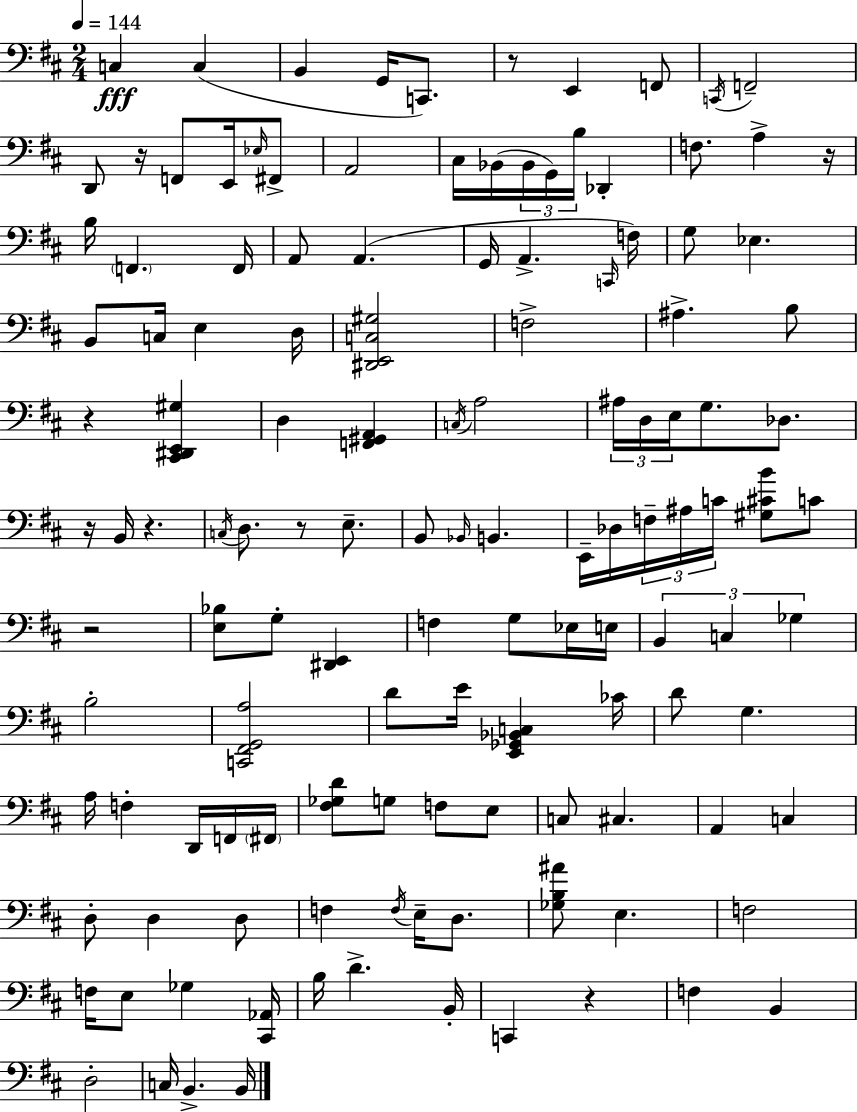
{
  \clef bass
  \numericTimeSignature
  \time 2/4
  \key d \major
  \tempo 4 = 144
  c4\fff c4( | b,4 g,16 c,8.) | r8 e,4 f,8 | \acciaccatura { c,16 } f,2-- | \break d,8 r16 f,8 e,16 \grace { ees16 } fis,8-> | a,2 | cis16 bes,16( \tuplet 3/2 { bes,16 g,16) b16 } des,4-. | f8. a4-> r16 | \break b16 \parenthesize f,4. f,16 | a,8 a,4.( | g,16 a,4.-> \grace { c,16 } f16) | g8 ees4. | \break b,8 c16 e4 d16 | <dis, e, c gis>2 | f2-> | ais4.-> b8 | \break r4 <cis, dis, e, gis>4 | d4 <f, gis, a,>4 | \acciaccatura { c16 } a2 | \tuplet 3/2 { ais16 d16 e16 } g8. des8. | \break r16 b,16 r4. | \acciaccatura { c16 } d8. r8 e8.-- | b,8 \grace { bes,16 } b,4. | e,16-- des16 \tuplet 3/2 { f16-- ais16 c'16 } <gis cis' b'>8 c'8 | \break r2 | <e bes>8 g8-. <dis, e,>4 | f4 g8 ees16 e16 | \tuplet 3/2 { b,4 c4 ges4 } | \break b2-. | <c, fis, g, a>2 | d'8 e'16 <e, ges, bes, c>4 ces'16 | d'8 g4. | \break a16 f4-. d,16 f,16 \parenthesize fis,16 | <fis ges d'>8 g8 f8 e8 | c8 cis4. | a,4 c4 | \break d8-. d4 d8 | f4 \acciaccatura { f16 } e16-- d8. | <ges b ais'>8 e4. | f2 | \break f16 e8 ges4 <cis, aes,>16 | b16 d'4.-> b,16-. | c,4 r4 | f4 b,4 | \break d2-. | c16 b,4.-> b,16 | \bar "|."
}